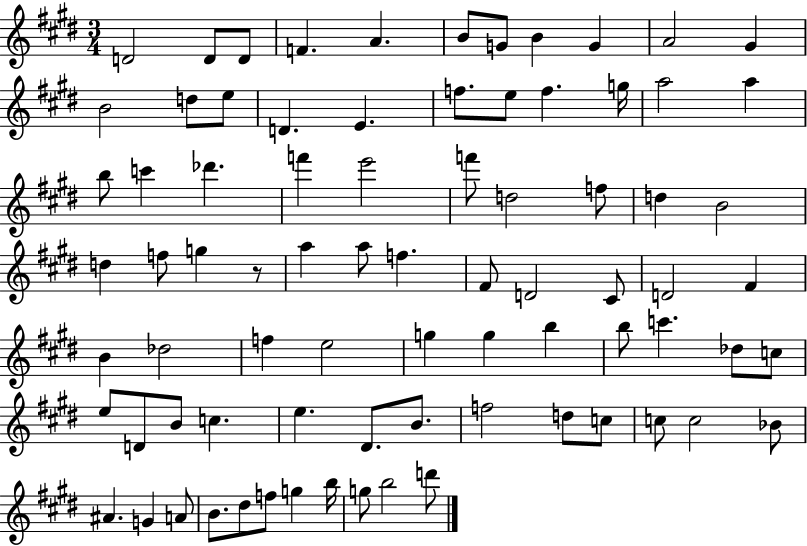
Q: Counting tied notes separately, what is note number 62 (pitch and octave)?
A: F5